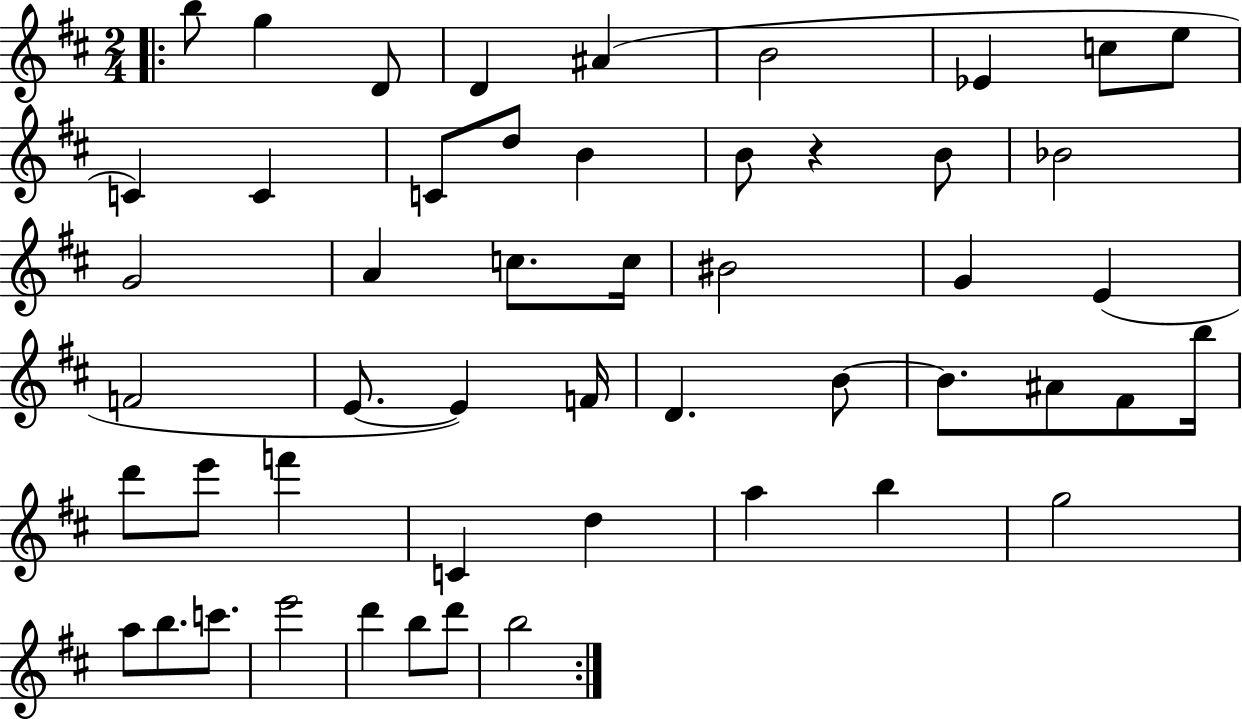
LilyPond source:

{
  \clef treble
  \numericTimeSignature
  \time 2/4
  \key d \major
  \repeat volta 2 { \bar ".|:" b''8 g''4 d'8 | d'4 ais'4( | b'2 | ees'4 c''8 e''8 | \break c'4) c'4 | c'8 d''8 b'4 | b'8 r4 b'8 | bes'2 | \break g'2 | a'4 c''8. c''16 | bis'2 | g'4 e'4( | \break f'2 | e'8.~ e'4) f'16 | d'4. b'8~ | b'8. ais'8 fis'8 b''16 | \break d'''8 e'''8 f'''4 | c'4 d''4 | a''4 b''4 | g''2 | \break a''8 b''8. c'''8. | e'''2 | d'''4 b''8 d'''8 | b''2 | \break }
}